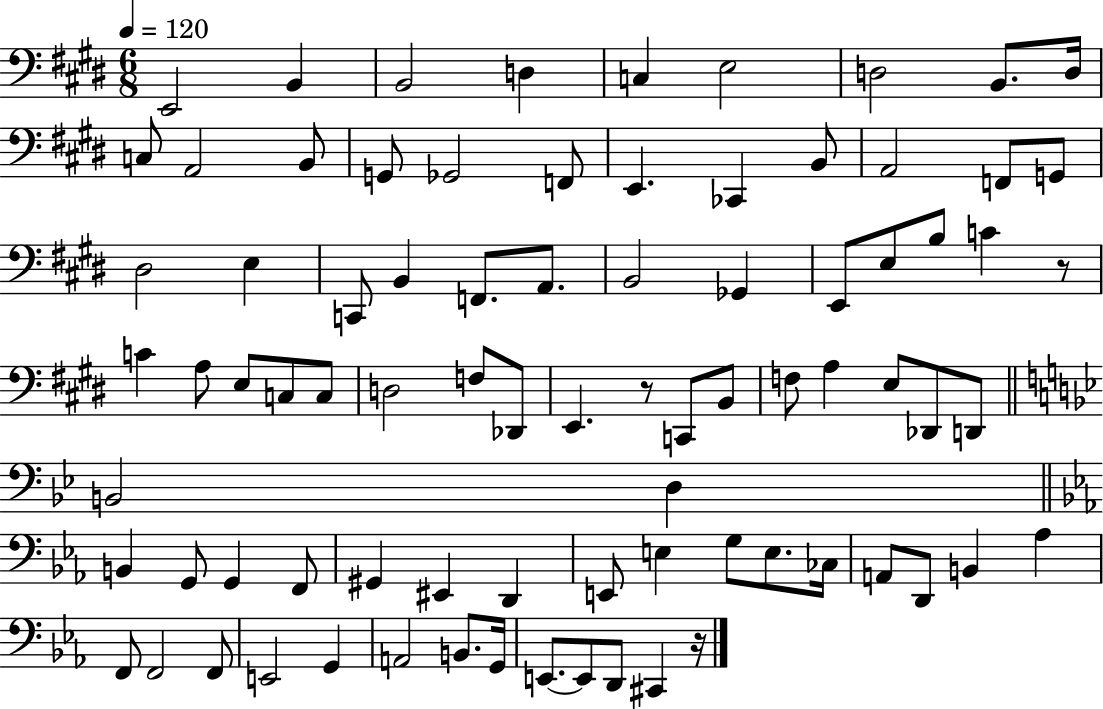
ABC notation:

X:1
T:
M:6/8
L:1/8
Q:1/4=120
K:E clef=bass
E,,4 B,,2 | B,,4 =D,2 | =C,2 E,4 | =D,4 B,,3/2 =D,/2 |
=C, A,,4 B,, | =G,, _G,,4 =F,, | E,,3 _C,,2 B,, | A,,4 =F,, =G,, |
D,4 E,2 | =C,, B,,2 =F,,3/2 A,,3/2 | B,,4 _G,,2 | E,, E, B, =C2 z |
=C2 A, E, =C, =C, | =D,4 =F, _D,, | E,,3 z =C,, B,, | =F, A,2 E, _D,, =D,, ||
K:Bb clef=bass
=B,,4 D,2 ||
K:Eb clef=bass
=B,,2 G,, G,,2 F,, | ^G,,2 ^E,,2 D,,2 | =E,, =E,2 G, =E,3/2 _C,/2 | =A,, D,, =B,,2 _A,2 |
F,, F,,4 F,, | =E,,4 G,,2 | =A,,4 =B,,3/2 G,,/2 | =E,,3/2- =E,, D,, ^C,,2 z/2 |]